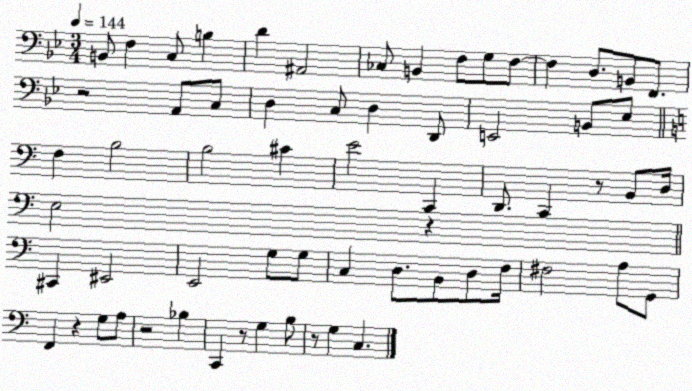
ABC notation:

X:1
T:
M:3/4
L:1/8
Q:1/4=144
K:Bb clef=bass
=B,, F,2 C, =B,2 | D2 ^A,,4 | _C, =B,,2 F, G, F,- | F,2 D,3/2 =B,, F,,3/2 |
z4 A,, C, | D,2 C, D,2 D,, | =E,,4 =B,, _E, ||
K:C clef=bass
F,2 B,4 | B,4 ^C2 | E4 C,,2 | D,,3/2 C,,2 z B,, D,/2 |
E,4 z2 ||
K:C clef=bass
^C,,2 ^E,,4 | E,,4 G, G, | C,2 D,3/2 B,, D, F,/2 | ^F,4 A, G,, |
F,,2 z2 G, A, | z4 _B,2 | C,,2 z G,2 B, | z G,2 C,3 |]